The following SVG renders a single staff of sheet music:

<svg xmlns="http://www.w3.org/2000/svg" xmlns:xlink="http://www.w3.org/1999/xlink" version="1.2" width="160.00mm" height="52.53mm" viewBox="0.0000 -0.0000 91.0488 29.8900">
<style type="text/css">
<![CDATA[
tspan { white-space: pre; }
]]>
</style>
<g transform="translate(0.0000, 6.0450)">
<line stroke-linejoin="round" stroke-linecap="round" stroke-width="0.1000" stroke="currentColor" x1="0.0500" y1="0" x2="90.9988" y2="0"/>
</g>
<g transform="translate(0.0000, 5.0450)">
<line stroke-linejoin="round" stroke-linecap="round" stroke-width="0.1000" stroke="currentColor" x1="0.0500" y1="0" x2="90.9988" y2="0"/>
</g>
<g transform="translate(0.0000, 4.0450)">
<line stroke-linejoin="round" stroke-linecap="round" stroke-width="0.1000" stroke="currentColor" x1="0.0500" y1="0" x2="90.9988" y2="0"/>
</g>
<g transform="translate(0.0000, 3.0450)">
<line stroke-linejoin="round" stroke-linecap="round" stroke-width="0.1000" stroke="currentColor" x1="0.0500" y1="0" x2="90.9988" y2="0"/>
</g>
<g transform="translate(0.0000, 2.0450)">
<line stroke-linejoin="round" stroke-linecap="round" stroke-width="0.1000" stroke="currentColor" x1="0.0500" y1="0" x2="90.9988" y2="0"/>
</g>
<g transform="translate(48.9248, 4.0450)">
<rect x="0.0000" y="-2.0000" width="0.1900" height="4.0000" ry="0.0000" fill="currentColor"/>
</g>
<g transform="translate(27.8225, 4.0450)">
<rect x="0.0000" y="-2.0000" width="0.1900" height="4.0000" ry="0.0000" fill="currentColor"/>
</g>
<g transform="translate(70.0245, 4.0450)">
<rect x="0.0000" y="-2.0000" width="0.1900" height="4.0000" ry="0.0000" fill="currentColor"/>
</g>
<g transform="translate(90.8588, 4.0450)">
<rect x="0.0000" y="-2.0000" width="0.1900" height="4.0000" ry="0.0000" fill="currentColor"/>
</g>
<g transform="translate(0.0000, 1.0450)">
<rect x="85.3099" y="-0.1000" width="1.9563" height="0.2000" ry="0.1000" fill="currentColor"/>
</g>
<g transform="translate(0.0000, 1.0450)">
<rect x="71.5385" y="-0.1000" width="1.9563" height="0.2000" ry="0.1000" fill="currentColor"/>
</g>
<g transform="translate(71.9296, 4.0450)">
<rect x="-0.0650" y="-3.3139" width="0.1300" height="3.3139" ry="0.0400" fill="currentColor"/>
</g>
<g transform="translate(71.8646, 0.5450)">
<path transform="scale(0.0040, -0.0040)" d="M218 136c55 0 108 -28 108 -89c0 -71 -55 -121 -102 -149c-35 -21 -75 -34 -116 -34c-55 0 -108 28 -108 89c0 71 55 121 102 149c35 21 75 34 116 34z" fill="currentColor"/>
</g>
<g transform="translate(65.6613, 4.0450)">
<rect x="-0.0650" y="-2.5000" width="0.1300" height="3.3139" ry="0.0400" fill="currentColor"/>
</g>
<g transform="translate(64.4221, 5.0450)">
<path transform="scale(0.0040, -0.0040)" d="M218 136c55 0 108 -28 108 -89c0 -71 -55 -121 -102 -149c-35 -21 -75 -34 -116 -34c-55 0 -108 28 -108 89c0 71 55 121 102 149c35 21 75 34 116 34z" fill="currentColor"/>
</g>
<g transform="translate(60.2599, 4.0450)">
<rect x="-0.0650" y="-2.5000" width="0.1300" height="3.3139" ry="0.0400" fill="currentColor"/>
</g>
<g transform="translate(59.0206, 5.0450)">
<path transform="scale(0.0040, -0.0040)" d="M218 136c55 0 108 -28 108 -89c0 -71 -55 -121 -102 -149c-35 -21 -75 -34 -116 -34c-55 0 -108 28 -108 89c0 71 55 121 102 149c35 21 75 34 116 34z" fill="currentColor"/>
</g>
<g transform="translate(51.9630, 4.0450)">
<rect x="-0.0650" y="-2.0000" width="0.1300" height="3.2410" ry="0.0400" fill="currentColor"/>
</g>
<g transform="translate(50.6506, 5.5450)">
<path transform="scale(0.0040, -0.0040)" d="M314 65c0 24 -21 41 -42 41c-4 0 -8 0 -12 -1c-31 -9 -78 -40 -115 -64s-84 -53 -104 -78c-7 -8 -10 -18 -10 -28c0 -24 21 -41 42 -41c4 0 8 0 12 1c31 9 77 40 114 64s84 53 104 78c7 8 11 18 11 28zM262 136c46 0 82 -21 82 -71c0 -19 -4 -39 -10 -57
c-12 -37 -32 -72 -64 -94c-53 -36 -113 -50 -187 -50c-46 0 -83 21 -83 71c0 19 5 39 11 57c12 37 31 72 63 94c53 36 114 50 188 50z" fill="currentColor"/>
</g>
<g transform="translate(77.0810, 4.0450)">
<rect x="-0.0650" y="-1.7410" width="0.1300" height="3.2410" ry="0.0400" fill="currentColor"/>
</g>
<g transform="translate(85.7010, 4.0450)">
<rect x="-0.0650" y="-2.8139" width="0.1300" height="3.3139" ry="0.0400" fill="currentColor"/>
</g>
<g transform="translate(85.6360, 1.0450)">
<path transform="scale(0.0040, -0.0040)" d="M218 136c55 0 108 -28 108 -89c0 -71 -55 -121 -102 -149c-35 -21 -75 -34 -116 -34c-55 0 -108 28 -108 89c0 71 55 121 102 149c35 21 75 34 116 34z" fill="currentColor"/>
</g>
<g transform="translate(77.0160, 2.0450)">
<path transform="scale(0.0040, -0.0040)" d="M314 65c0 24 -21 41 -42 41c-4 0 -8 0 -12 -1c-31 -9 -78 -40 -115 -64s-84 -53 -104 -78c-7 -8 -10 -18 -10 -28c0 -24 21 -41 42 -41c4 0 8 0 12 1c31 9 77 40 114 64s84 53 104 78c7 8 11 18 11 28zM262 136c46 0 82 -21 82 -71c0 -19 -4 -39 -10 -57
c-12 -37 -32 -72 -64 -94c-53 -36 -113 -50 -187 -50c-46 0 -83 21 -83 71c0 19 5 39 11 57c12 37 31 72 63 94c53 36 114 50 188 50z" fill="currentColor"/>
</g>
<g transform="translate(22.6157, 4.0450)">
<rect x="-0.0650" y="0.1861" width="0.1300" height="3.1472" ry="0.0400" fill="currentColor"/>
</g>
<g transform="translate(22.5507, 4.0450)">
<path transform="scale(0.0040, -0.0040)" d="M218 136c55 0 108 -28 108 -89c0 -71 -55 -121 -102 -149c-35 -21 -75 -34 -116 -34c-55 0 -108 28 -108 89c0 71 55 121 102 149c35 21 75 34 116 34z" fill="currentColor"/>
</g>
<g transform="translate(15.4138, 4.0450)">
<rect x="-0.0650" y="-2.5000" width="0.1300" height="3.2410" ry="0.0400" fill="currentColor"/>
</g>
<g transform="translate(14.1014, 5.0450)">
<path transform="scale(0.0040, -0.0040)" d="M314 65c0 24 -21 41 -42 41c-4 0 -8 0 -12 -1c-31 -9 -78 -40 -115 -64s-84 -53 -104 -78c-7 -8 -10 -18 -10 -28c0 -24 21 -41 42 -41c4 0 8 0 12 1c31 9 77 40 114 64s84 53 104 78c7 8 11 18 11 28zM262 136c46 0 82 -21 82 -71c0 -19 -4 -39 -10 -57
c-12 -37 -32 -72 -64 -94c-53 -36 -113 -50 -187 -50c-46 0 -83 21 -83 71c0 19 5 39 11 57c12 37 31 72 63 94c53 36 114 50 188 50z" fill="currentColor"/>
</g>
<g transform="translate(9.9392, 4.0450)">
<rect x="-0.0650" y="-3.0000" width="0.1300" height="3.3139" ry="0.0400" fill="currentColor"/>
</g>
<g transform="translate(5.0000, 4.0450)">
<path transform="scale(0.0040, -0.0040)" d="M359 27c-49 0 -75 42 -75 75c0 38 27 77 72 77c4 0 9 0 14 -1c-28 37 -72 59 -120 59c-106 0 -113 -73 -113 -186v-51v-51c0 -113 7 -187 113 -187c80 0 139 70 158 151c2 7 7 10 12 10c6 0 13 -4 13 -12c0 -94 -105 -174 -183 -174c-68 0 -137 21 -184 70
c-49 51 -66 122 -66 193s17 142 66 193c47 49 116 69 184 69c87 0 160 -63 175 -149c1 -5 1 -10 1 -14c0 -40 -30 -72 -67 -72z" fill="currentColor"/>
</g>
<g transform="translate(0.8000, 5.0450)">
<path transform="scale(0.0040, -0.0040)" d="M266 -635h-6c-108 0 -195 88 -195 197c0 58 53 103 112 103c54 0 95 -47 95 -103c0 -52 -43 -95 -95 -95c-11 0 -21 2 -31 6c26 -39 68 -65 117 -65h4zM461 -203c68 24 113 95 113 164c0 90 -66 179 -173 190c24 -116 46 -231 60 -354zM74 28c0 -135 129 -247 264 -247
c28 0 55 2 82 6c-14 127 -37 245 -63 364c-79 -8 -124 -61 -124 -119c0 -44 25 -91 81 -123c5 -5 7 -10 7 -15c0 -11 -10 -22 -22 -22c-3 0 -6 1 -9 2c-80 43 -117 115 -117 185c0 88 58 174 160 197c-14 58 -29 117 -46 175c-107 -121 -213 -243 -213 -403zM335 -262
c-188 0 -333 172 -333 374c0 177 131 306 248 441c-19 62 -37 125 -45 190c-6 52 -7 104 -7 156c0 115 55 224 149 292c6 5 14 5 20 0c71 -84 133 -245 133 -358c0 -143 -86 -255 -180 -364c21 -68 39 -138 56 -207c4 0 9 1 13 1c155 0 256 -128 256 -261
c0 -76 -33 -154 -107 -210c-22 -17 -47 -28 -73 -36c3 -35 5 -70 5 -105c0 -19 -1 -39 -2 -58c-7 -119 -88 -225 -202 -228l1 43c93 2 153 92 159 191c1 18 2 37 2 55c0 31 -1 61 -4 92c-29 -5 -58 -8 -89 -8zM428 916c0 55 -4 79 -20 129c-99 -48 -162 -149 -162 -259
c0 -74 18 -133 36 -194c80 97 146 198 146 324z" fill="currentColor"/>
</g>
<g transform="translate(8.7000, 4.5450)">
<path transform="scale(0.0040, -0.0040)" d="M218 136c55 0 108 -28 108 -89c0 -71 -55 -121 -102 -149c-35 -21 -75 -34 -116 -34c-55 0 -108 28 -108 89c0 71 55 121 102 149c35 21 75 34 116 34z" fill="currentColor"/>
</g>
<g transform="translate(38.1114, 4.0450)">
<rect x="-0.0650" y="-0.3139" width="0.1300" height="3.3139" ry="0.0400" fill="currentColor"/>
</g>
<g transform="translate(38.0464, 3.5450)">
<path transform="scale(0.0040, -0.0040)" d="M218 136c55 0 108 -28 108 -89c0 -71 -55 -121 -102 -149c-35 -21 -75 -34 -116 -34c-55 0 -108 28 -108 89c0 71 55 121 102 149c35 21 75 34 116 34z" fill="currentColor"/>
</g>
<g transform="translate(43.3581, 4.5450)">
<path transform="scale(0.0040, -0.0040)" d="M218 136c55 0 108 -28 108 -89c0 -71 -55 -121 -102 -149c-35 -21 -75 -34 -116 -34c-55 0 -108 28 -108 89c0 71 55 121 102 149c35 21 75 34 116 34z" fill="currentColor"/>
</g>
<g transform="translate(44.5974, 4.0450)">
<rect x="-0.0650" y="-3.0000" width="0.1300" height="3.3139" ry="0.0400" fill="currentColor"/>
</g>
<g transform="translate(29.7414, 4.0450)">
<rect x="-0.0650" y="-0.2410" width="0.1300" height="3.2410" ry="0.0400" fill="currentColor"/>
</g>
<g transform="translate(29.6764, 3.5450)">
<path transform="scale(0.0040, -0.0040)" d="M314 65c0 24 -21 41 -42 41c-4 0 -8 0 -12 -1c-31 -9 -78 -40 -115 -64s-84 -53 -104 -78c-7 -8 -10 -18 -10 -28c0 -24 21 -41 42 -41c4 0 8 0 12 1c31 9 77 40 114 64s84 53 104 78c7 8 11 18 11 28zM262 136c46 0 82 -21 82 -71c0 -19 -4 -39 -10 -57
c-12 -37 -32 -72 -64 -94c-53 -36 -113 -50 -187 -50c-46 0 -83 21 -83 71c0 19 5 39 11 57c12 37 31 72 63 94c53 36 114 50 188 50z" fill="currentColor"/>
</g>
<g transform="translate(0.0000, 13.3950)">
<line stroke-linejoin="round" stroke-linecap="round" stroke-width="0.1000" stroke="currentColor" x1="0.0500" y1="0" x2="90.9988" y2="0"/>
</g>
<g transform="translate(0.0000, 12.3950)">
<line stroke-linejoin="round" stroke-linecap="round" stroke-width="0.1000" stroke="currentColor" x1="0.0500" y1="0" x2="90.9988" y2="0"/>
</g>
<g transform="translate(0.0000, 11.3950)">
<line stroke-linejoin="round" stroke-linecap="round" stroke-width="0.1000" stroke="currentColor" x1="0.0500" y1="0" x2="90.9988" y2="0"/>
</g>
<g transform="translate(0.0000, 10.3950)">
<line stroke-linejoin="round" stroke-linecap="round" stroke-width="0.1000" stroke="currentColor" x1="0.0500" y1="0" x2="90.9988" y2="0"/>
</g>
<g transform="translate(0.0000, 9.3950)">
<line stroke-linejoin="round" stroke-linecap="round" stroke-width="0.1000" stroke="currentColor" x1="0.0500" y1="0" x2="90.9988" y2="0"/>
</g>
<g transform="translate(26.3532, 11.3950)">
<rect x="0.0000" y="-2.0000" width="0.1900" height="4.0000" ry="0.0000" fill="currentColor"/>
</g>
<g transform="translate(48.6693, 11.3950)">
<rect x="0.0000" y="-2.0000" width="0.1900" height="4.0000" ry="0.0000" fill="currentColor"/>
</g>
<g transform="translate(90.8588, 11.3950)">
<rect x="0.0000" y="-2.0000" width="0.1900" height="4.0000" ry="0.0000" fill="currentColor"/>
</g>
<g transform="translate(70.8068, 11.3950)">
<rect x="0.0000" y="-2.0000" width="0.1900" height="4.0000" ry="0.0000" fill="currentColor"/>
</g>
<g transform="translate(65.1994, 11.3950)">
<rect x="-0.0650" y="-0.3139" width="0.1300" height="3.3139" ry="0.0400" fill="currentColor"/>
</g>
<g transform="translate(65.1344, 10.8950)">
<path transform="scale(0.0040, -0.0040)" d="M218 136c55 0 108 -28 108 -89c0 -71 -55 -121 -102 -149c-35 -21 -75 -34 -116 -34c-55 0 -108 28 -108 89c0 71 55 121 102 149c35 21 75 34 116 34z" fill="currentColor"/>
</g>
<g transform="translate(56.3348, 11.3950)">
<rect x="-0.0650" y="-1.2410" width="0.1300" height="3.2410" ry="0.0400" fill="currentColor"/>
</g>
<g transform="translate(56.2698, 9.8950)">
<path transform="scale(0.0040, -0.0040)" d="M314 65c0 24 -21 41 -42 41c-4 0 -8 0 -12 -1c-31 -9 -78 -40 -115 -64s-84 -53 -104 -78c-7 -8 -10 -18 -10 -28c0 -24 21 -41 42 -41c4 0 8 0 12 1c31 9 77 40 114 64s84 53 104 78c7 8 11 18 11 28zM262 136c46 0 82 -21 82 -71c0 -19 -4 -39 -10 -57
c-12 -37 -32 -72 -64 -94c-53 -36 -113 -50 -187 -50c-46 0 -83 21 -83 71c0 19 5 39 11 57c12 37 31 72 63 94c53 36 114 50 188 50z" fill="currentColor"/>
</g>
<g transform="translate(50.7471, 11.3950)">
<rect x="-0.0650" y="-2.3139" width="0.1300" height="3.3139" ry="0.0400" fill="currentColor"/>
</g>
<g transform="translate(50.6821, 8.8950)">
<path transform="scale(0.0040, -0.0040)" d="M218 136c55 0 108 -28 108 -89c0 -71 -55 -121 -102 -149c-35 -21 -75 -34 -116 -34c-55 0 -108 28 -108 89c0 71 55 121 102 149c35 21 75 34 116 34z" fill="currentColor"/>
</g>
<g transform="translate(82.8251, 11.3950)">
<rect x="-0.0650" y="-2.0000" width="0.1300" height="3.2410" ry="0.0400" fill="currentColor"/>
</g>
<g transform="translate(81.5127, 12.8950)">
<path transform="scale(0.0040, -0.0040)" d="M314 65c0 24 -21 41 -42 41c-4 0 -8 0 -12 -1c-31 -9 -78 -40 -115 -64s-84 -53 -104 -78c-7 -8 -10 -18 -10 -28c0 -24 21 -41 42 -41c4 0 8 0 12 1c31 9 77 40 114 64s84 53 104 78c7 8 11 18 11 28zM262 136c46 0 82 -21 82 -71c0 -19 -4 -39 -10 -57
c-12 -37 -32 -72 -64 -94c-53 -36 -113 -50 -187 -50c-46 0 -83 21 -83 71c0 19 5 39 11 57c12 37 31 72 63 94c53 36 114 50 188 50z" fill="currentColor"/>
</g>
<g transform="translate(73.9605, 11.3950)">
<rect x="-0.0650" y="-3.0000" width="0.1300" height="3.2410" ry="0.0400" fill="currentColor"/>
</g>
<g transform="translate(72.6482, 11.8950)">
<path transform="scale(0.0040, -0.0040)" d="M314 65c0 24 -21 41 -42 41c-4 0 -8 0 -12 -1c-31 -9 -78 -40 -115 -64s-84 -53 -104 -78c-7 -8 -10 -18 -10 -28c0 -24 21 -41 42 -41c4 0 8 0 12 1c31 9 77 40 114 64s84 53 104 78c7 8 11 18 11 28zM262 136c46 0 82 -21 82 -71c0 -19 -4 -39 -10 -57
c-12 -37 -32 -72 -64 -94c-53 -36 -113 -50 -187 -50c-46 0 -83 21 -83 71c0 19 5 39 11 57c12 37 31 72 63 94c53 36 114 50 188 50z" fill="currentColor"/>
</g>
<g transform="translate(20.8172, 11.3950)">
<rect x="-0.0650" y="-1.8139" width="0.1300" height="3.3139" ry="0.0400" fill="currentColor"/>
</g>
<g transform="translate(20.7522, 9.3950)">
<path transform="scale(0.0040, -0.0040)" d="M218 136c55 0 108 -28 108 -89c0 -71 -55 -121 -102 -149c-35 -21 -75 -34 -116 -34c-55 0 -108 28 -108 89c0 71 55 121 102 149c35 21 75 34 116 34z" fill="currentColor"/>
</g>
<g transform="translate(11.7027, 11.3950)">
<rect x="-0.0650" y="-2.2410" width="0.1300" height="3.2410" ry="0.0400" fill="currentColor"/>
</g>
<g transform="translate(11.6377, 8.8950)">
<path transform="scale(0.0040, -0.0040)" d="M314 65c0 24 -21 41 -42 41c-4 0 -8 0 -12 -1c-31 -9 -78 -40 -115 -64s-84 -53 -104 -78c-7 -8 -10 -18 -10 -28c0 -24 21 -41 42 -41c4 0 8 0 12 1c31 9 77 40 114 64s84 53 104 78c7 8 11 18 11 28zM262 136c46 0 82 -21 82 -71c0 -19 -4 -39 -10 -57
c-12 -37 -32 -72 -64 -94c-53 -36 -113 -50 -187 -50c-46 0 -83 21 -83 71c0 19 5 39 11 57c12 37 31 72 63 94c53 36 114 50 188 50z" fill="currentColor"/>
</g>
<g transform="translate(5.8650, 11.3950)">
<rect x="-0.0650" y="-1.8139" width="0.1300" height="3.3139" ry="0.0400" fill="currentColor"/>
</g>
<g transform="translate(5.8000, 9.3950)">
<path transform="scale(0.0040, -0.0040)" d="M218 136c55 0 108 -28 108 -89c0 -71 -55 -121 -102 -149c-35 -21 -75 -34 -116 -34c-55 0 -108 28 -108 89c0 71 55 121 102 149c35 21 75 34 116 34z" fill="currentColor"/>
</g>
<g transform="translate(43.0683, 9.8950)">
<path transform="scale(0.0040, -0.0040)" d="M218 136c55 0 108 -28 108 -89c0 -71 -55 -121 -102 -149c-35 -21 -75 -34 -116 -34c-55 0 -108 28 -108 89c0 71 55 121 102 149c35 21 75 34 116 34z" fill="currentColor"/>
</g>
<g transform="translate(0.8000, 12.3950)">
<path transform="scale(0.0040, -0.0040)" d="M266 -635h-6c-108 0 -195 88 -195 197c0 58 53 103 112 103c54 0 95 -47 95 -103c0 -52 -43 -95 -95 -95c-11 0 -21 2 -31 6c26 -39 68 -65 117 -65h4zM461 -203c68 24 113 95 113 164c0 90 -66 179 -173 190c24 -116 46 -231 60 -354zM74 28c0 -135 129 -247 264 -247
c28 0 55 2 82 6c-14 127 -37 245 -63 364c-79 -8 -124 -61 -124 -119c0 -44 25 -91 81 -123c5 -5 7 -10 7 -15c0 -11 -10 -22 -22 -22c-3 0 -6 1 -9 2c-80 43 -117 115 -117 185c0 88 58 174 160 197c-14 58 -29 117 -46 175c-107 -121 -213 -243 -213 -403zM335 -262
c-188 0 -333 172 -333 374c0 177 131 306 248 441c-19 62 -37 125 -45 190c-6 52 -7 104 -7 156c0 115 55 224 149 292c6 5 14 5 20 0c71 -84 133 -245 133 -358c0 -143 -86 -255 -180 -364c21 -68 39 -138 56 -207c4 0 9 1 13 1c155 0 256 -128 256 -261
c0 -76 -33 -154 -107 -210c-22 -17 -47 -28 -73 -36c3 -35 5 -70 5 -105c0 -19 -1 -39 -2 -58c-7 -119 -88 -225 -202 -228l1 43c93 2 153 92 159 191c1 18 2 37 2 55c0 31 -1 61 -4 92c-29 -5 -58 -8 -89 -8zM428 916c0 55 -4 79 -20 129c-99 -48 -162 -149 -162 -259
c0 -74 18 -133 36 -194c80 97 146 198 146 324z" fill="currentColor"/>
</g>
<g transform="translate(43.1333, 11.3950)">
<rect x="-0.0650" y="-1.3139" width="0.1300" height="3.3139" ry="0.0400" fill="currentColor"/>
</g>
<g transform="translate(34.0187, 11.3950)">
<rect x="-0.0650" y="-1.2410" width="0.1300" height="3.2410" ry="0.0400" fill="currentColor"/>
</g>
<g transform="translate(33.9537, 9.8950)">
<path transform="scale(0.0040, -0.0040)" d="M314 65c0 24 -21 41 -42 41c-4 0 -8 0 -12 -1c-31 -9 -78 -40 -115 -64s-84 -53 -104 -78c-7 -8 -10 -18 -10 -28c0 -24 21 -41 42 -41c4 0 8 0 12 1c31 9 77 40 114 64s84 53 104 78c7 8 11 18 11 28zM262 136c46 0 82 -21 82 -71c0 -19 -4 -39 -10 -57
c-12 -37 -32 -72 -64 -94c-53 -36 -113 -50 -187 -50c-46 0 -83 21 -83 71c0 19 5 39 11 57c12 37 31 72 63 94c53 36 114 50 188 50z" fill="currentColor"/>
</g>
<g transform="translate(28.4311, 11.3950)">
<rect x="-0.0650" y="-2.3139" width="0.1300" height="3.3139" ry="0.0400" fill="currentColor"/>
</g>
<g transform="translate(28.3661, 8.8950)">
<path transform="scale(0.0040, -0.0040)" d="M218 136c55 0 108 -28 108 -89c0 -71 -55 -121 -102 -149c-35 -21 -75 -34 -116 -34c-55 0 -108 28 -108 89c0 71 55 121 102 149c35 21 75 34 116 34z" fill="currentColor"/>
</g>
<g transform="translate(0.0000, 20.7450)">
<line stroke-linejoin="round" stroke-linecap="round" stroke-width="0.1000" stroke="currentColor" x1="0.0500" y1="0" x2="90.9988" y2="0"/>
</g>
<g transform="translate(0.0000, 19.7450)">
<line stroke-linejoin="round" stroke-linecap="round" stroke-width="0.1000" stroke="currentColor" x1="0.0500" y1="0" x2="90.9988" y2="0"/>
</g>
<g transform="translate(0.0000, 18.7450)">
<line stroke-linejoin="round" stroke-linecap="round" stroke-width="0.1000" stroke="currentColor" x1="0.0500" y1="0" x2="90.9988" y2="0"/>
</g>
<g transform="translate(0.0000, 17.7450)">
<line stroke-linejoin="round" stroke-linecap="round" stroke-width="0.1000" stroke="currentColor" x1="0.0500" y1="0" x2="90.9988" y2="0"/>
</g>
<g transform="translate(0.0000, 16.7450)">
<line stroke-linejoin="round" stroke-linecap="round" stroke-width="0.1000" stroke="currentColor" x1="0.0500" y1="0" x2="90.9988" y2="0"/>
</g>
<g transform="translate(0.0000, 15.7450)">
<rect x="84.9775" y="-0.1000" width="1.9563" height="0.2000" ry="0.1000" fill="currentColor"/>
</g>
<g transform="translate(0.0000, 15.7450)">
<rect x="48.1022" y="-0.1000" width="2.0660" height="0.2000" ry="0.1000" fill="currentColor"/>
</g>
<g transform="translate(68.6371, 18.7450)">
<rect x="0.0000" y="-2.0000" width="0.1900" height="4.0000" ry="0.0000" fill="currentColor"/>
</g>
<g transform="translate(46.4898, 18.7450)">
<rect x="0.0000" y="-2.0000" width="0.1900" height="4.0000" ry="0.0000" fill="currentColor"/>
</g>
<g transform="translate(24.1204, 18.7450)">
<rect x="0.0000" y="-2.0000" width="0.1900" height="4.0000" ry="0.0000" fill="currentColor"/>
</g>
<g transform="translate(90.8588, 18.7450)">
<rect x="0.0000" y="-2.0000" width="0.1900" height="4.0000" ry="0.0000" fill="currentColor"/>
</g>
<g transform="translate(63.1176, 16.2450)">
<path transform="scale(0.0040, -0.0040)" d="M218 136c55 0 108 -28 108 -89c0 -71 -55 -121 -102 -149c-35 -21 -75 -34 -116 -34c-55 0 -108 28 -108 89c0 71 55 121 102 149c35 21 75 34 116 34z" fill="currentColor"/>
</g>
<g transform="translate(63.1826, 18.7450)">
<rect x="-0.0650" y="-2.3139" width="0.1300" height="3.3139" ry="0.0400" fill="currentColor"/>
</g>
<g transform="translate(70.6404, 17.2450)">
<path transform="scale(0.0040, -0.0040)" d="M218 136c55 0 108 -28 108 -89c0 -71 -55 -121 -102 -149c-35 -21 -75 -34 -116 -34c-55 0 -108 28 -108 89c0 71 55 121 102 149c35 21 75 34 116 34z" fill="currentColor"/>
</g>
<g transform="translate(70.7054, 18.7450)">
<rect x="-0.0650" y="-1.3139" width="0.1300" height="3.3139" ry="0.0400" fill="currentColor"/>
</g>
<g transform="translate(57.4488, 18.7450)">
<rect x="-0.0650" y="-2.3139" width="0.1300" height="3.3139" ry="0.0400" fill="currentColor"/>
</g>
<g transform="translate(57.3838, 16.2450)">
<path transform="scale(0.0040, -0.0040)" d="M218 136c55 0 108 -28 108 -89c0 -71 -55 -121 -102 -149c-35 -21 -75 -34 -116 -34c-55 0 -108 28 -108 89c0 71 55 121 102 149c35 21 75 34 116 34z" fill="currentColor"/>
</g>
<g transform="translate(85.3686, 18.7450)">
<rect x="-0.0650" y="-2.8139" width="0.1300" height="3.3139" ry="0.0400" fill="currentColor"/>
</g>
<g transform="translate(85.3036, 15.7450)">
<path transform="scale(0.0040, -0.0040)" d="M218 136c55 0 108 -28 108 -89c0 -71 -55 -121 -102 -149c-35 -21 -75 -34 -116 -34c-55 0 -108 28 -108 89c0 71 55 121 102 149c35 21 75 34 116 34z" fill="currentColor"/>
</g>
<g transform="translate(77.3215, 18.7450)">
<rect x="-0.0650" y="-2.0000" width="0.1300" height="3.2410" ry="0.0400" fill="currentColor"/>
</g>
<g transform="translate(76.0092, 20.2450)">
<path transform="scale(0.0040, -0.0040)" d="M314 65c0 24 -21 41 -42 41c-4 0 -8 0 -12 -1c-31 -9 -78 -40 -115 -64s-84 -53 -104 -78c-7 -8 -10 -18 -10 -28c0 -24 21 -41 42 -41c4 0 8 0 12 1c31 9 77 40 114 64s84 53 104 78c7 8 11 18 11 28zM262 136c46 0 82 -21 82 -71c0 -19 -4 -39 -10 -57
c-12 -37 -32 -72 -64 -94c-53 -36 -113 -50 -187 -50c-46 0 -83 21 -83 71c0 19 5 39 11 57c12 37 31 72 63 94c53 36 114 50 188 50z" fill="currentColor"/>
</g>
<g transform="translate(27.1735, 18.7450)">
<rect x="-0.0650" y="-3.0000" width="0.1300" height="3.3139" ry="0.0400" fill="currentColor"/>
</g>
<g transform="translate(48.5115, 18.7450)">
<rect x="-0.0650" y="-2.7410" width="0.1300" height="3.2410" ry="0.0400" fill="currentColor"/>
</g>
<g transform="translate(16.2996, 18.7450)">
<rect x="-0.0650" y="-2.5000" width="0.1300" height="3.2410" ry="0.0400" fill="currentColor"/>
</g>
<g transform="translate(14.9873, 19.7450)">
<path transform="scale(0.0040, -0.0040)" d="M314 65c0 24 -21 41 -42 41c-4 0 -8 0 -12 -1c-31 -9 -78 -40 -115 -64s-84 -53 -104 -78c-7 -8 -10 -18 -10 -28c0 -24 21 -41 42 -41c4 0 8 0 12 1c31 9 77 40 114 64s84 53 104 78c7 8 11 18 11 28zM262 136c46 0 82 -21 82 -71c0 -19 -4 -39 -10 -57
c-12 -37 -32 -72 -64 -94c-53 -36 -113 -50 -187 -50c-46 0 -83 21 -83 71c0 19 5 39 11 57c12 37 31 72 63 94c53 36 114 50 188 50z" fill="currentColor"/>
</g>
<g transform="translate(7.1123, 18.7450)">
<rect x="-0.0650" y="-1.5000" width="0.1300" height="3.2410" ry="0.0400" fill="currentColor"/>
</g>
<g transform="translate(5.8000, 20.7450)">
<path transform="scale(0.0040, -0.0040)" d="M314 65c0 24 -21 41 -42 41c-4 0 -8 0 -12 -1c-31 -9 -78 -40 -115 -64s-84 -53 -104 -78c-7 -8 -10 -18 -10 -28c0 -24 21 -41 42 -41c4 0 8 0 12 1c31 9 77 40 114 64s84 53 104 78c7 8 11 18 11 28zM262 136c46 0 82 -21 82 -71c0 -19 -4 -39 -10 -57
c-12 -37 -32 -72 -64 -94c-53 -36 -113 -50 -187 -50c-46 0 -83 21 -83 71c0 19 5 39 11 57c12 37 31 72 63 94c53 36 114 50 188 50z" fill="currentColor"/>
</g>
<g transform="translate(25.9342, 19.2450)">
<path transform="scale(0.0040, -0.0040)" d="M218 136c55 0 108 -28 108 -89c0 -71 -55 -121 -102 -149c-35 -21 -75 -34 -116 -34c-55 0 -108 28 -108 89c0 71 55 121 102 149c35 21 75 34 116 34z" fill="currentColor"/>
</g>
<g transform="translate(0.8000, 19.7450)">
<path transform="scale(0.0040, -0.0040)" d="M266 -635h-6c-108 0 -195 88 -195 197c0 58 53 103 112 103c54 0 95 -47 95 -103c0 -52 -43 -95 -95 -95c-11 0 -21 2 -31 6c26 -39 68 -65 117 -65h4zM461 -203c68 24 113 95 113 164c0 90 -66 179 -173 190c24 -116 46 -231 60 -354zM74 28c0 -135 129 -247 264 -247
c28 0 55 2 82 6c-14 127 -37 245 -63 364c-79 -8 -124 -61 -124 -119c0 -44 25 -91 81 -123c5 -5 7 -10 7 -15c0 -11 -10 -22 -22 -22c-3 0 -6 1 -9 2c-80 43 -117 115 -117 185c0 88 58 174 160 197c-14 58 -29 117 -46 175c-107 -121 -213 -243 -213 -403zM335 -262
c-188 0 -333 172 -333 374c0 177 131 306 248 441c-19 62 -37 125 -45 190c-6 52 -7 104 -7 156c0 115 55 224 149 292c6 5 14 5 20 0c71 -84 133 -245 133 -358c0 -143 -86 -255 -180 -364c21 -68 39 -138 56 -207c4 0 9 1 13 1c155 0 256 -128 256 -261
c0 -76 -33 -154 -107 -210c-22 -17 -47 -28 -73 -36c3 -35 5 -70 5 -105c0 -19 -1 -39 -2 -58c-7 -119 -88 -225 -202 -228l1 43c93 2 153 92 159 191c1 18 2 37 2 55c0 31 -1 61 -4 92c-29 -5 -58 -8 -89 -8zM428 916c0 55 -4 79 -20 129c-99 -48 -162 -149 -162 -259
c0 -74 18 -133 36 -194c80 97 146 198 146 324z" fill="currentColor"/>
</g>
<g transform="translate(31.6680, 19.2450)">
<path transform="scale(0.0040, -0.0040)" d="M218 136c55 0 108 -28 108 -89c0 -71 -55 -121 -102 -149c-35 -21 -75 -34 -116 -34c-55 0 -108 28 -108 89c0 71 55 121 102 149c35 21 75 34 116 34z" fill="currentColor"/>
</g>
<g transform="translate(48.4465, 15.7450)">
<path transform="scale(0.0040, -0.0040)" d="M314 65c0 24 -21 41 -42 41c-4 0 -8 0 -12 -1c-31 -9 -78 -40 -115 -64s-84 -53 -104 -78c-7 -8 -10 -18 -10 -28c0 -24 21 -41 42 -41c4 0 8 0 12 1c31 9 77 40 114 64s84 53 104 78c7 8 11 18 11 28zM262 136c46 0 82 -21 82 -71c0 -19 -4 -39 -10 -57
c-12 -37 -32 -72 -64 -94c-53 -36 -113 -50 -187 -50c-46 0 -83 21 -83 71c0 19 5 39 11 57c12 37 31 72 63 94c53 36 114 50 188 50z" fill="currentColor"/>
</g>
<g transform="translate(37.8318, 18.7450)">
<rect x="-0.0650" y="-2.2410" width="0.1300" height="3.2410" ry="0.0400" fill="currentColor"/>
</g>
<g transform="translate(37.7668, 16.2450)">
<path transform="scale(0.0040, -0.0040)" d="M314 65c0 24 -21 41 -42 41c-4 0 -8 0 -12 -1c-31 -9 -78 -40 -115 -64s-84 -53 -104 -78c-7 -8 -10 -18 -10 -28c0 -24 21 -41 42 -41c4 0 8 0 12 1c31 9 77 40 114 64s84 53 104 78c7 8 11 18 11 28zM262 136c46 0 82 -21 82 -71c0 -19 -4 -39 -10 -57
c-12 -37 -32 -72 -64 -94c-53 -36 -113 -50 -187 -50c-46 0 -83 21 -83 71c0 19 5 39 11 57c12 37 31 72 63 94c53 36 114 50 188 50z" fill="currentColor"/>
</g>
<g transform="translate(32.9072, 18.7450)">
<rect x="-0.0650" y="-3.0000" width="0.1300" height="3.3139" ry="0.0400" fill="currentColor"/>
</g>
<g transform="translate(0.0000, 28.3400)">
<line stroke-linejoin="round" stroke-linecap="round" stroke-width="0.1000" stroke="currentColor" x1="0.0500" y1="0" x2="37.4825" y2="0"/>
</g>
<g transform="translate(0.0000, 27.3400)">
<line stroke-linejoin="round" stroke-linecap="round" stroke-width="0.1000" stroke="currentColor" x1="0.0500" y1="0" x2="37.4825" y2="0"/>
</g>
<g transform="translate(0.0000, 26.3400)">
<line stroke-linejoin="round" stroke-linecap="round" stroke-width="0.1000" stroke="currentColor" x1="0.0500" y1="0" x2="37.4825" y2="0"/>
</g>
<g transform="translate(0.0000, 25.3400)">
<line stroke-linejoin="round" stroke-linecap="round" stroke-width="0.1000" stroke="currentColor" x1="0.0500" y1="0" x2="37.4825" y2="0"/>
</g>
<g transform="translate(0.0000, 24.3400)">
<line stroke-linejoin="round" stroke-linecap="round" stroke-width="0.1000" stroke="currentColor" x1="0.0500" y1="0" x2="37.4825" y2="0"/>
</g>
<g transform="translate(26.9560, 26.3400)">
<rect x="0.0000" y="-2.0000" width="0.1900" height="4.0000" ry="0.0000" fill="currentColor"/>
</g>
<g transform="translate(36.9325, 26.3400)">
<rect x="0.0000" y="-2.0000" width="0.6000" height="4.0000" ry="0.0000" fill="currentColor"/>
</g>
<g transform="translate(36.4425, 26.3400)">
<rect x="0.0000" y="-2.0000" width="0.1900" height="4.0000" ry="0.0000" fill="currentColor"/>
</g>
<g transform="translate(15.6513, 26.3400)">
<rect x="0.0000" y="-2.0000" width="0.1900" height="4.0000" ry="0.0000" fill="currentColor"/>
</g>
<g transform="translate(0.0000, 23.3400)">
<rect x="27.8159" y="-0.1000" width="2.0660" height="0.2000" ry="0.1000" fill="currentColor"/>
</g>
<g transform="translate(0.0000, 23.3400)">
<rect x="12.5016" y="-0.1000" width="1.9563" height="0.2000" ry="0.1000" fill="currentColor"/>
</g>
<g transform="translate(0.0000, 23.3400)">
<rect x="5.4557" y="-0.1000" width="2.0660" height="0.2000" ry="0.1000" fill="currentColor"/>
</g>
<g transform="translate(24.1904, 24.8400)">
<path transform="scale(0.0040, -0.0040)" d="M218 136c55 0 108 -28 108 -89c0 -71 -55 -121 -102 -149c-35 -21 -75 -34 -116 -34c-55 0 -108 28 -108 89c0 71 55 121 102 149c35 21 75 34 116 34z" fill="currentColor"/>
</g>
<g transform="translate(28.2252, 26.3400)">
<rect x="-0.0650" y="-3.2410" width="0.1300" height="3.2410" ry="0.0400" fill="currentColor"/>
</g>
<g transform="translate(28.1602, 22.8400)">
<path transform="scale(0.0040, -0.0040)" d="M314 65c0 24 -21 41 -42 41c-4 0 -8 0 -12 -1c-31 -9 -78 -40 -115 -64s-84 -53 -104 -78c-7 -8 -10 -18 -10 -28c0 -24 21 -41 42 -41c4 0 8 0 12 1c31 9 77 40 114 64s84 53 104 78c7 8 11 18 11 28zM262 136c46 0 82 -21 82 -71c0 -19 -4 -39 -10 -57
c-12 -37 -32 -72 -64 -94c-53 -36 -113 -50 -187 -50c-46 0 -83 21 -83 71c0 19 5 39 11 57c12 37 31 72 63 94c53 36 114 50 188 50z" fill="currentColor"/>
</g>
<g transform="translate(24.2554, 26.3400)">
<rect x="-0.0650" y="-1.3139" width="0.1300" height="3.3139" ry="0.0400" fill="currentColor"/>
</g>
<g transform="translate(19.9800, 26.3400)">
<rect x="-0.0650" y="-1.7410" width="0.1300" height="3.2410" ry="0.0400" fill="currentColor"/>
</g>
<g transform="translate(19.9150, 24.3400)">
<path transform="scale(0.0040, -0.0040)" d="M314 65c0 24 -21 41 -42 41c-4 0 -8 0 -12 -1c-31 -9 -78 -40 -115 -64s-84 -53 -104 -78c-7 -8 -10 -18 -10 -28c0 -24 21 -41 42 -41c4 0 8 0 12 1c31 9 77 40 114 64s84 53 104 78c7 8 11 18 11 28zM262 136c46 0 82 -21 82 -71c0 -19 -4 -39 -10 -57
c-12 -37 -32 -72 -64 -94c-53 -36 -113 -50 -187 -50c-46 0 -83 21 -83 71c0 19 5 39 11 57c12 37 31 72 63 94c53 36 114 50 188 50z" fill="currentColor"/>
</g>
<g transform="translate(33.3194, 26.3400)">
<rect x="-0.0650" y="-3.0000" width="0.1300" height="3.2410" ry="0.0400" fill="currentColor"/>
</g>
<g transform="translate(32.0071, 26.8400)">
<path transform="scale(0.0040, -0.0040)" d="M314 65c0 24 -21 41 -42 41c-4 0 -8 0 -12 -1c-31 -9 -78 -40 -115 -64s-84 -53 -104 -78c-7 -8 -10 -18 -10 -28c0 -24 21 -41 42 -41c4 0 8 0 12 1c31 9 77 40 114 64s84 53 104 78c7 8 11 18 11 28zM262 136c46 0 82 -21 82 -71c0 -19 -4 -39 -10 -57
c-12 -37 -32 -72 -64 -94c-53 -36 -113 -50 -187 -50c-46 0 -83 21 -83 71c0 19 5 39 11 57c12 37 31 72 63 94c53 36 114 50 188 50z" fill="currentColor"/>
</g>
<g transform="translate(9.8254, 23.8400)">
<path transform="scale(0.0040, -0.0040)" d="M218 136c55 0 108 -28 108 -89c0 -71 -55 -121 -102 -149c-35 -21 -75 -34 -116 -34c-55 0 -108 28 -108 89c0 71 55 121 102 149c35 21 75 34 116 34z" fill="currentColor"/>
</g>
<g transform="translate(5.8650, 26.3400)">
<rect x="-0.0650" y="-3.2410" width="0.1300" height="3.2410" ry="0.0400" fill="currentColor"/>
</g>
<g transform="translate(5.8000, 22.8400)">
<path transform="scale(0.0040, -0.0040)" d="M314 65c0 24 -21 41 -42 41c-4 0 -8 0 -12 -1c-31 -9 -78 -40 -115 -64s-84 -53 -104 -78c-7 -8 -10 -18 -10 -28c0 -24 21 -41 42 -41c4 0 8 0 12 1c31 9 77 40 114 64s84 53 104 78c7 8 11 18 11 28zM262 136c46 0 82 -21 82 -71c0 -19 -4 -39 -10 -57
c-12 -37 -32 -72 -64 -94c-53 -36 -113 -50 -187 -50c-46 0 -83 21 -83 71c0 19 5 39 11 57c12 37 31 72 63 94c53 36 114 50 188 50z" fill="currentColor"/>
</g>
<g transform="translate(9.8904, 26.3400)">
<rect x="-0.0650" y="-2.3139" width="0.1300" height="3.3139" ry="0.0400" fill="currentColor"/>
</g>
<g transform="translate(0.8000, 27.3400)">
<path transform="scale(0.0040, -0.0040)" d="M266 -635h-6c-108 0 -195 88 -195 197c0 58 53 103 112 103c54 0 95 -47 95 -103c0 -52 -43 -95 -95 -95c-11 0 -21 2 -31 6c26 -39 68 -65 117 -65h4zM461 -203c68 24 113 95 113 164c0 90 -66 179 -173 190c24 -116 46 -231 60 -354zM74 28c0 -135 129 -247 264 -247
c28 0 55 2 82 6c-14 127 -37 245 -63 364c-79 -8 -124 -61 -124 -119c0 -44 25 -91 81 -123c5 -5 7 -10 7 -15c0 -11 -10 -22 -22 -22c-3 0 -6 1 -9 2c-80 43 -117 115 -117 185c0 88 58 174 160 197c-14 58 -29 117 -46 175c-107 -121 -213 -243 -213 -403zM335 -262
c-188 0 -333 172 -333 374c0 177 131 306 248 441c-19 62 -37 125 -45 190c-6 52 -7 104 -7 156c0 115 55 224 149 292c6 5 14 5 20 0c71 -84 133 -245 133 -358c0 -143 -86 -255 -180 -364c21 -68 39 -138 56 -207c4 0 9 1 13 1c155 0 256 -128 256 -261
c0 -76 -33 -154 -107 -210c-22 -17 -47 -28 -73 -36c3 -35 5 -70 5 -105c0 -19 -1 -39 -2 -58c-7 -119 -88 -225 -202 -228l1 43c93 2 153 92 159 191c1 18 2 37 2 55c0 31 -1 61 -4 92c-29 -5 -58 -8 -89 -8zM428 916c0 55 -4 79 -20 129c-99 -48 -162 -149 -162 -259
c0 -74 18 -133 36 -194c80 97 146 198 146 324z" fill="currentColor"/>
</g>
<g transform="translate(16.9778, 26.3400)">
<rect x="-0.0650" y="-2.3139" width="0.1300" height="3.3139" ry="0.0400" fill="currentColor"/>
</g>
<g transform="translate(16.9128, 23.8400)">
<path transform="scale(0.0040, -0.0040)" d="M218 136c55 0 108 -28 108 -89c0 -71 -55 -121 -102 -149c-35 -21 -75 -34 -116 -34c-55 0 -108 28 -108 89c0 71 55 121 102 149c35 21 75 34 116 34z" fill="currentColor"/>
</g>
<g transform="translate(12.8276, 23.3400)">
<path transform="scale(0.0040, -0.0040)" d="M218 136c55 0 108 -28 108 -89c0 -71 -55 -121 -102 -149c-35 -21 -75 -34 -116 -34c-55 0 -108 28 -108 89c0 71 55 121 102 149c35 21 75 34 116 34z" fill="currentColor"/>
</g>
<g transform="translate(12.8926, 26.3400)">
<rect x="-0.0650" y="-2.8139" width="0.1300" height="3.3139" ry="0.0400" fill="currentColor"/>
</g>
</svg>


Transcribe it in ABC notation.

X:1
T:
M:C
L:1/8
K:C
A2 G4 B2 | c4 c2 A2 | F4 G2 G2 | b2 f4 a2 |
f2 g4 f2 | g2 e4 e2 | g2 e4 c2 | A4 F4 |
E4 G4 | A2 A2 g4 | a4 g2 g2 | e2 F4 a2 |
b4 g2 a2 | g2 f4 e2 | b4 A4 |]